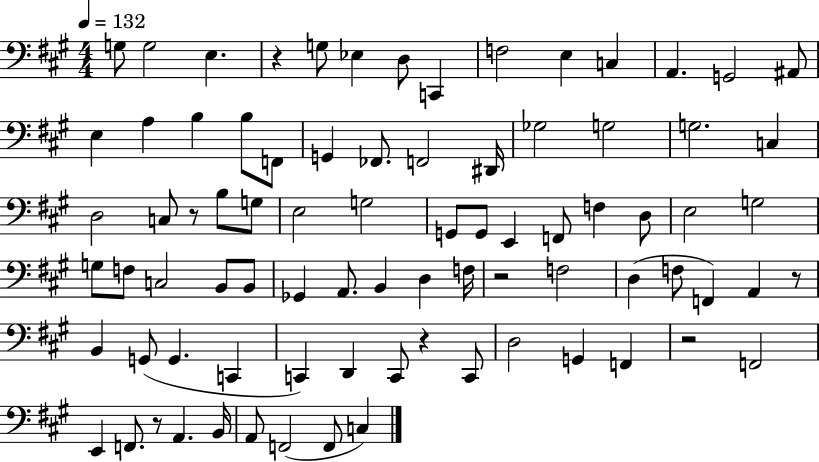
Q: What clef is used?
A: bass